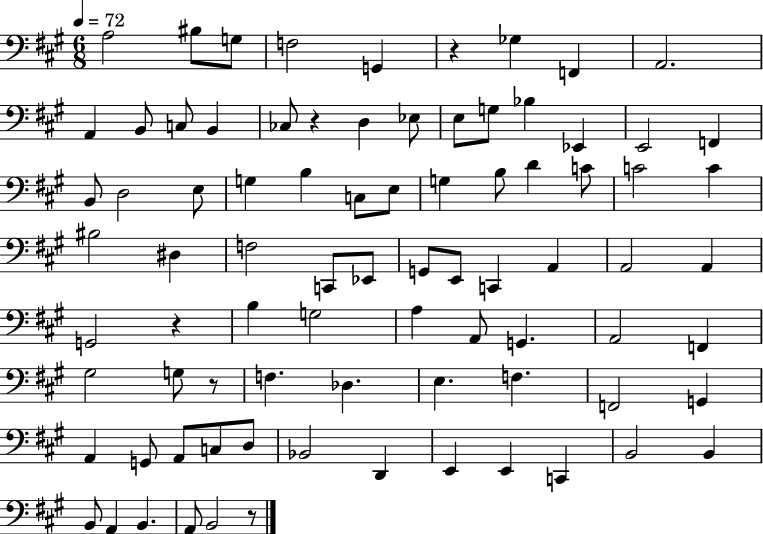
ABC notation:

X:1
T:
M:6/8
L:1/8
Q:1/4=72
K:A clef=bass
A,4 ^B, =G, | =F,4 =G,,2 | z2 _G,2 =F,,2 | A,,6 |
A,,2 B,, =C, B,,2 | _C, z2 D,2 _E, | E, =G, _B,2 _E,,2 | E,,4 =F,,2 |
B,, D,4 E, | =G,2 B,2 =C, E, | =G,2 B, D2 =C | =C4 =C2 |
^B,4 ^D,2 | =F,4 =C,, _E,, | =G,, E,, =C,,2 A,,2 | A,,4 A,,2 |
=G,,4 z2 | B,2 =G,4 | A,2 A,, =G,,3 | A,,4 =F,,2 |
G,4 =G, z | =F,3 _D,3 | E,3 =F,3 | =F,,4 =G,,2 |
A,,2 =G,, A,, =C, D, | _B,,4 D,,2 | E,,2 E,,2 =C,,2 | B,,4 B,,2 |
B,, A,,2 B,,3 | A,, B,,4 z |]